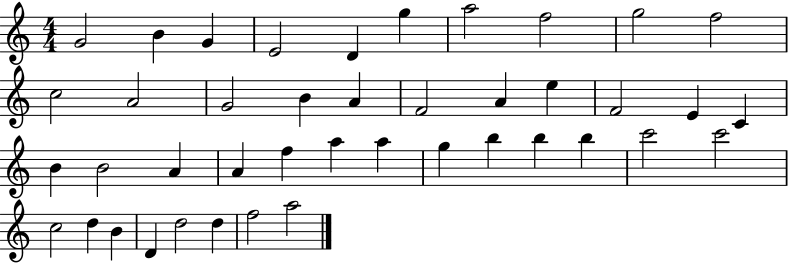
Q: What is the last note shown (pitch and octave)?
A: A5